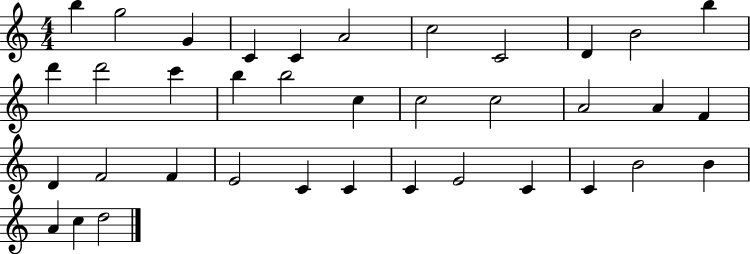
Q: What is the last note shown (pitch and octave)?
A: D5